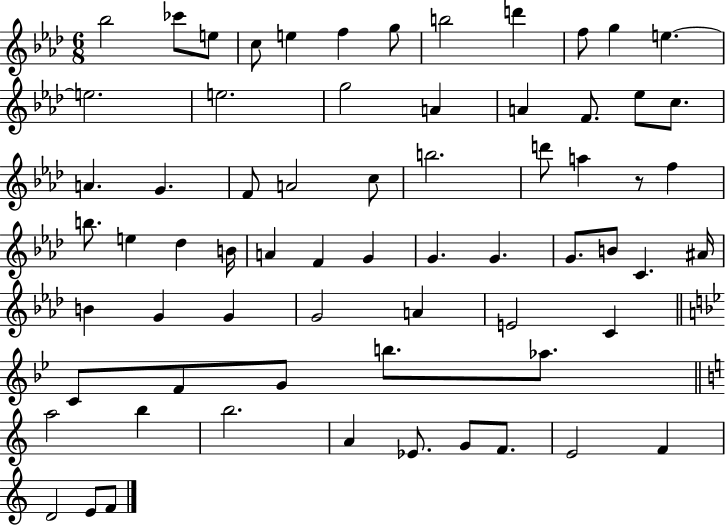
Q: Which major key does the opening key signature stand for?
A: Ab major